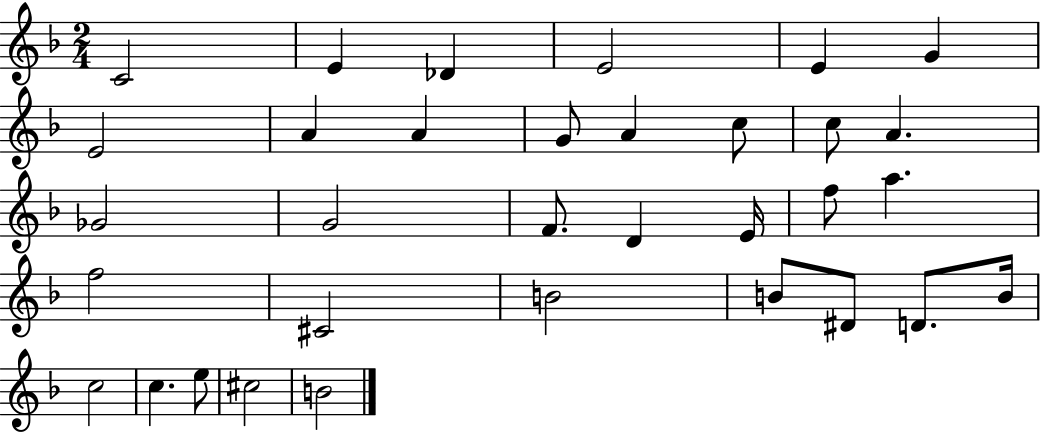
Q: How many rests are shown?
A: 0